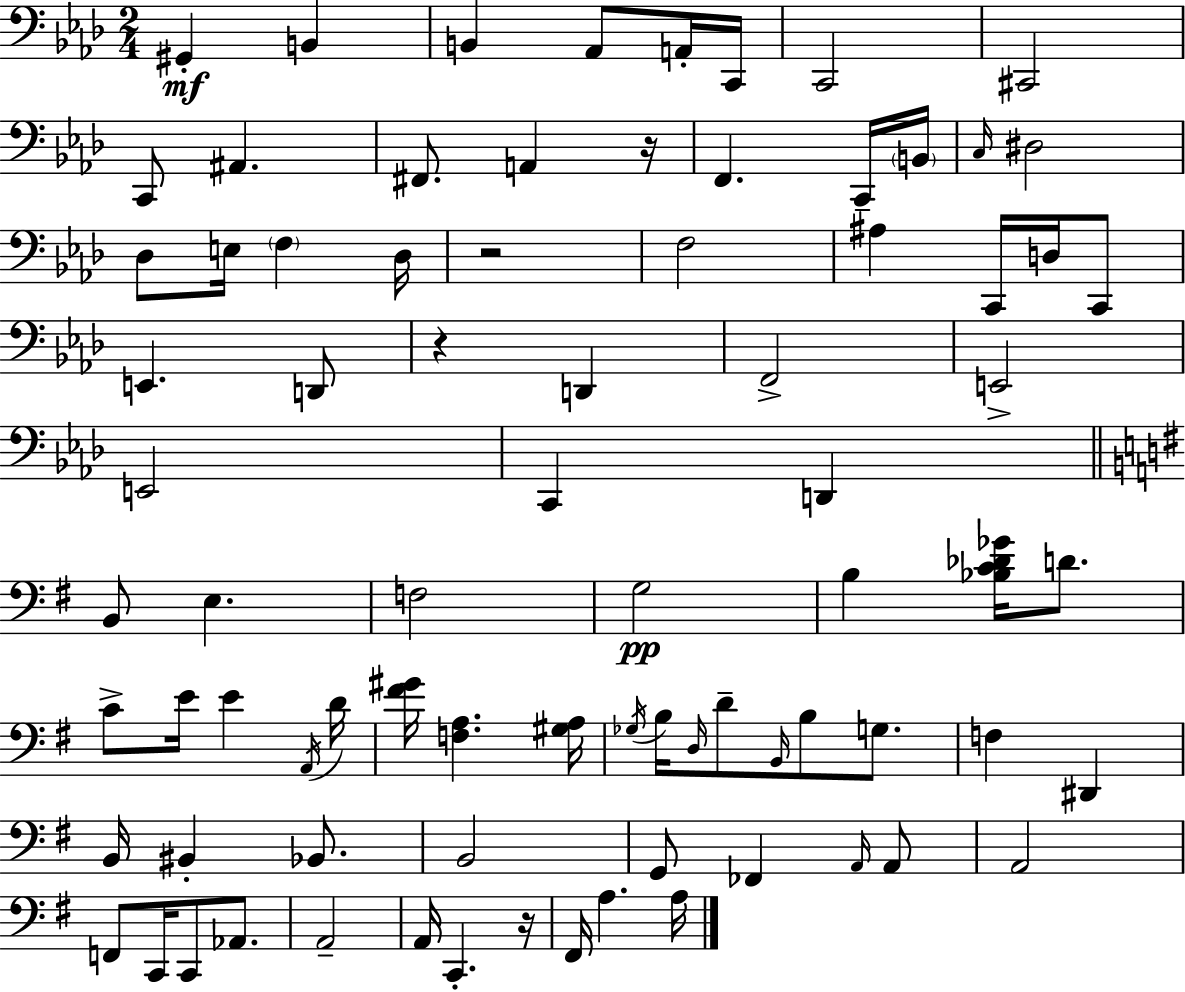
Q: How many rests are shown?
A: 4